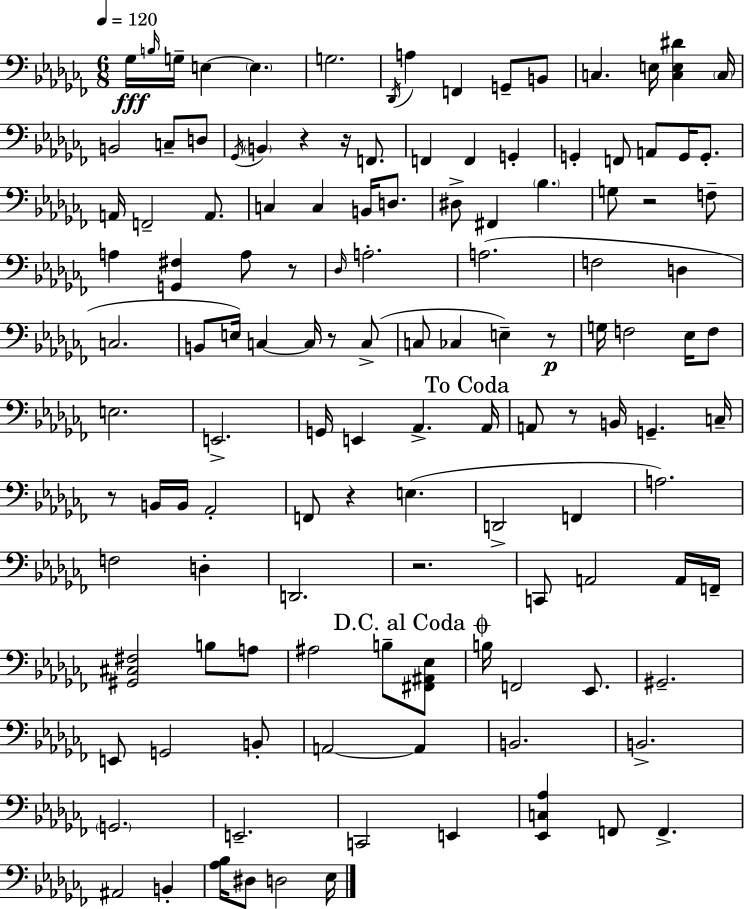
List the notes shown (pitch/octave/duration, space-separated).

Gb3/s {B3/s} G3/s E3/q E3/q. G3/h. {Db2/s} A3/q F2/q G2/e B2/e C3/q. E3/s [C3,E3,D#4]/q C3/s B2/h C3/e D3/e {Gb2/s} B2/q R/q R/s F2/e. F2/q F2/q G2/q G2/q F2/e A2/e G2/s G2/e. A2/s F2/h A2/e. C3/q C3/q B2/s D3/e. D#3/e F#2/q Bb3/q. G3/e R/h F3/e A3/q [G2,F#3]/q A3/e R/e {Db3/s} A3/h. A3/h. F3/h D3/q C3/h. B2/e E3/s C3/q C3/s R/e C3/e C3/e Cb3/q E3/q R/e G3/s F3/h Eb3/s F3/e E3/h. E2/h. G2/s E2/q Ab2/q. Ab2/s A2/e R/e B2/s G2/q. C3/s R/e B2/s B2/s Ab2/h F2/e R/q E3/q. D2/h F2/q A3/h. F3/h D3/q D2/h. R/h. C2/e A2/h A2/s F2/s [G#2,C#3,F#3]/h B3/e A3/e A#3/h B3/e [F#2,A#2,Eb3]/e B3/s F2/h Eb2/e. G#2/h. E2/e G2/h B2/e A2/h A2/q B2/h. B2/h. G2/h. E2/h. C2/h E2/q [Eb2,C3,Ab3]/q F2/e F2/q. A#2/h B2/q [Ab3,Bb3]/s D#3/e D3/h Eb3/s